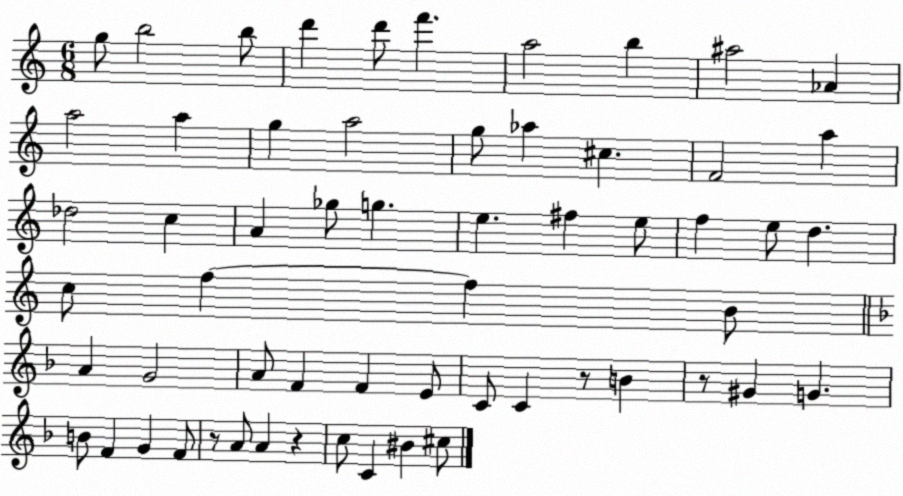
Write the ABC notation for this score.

X:1
T:
M:6/8
L:1/8
K:C
g b4 b | d'2 d' f'3 | a4 b2 | ^a4 _A2 |
a4 a2 | g2 a4 | g _a2 ^c3 | F4 a2 |
_d4 c2 | A2 _g =g3 | e3 ^f2 e | f2 e d3 |
c f2- f2 B ||
K:F
A2 G4 | A F2 F2 E | C C2 z =B2 | z ^G2 =G3 |
=B F2 G2 F | z A A2 z2 | c C2 ^B2 ^c |]